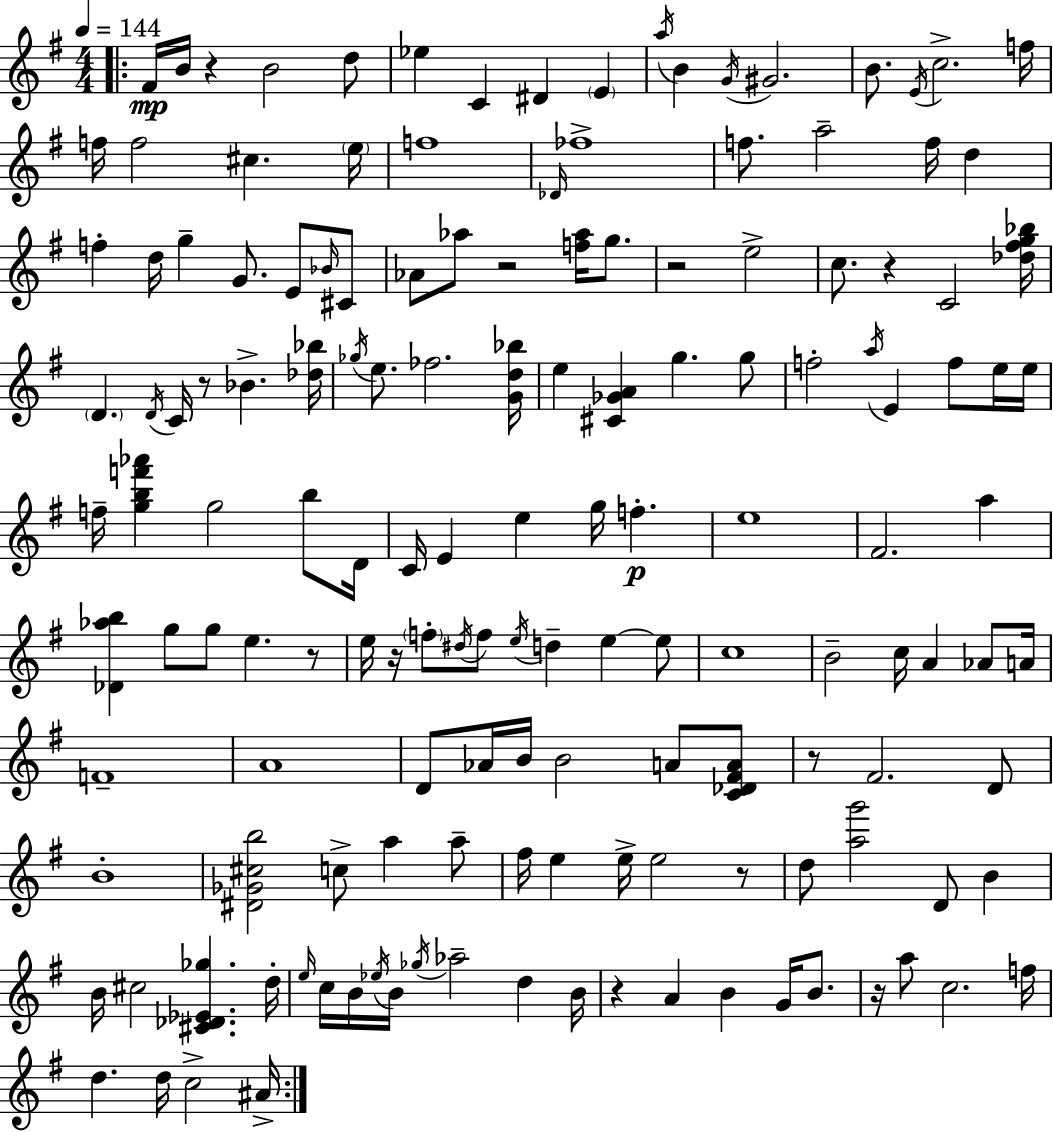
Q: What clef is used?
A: treble